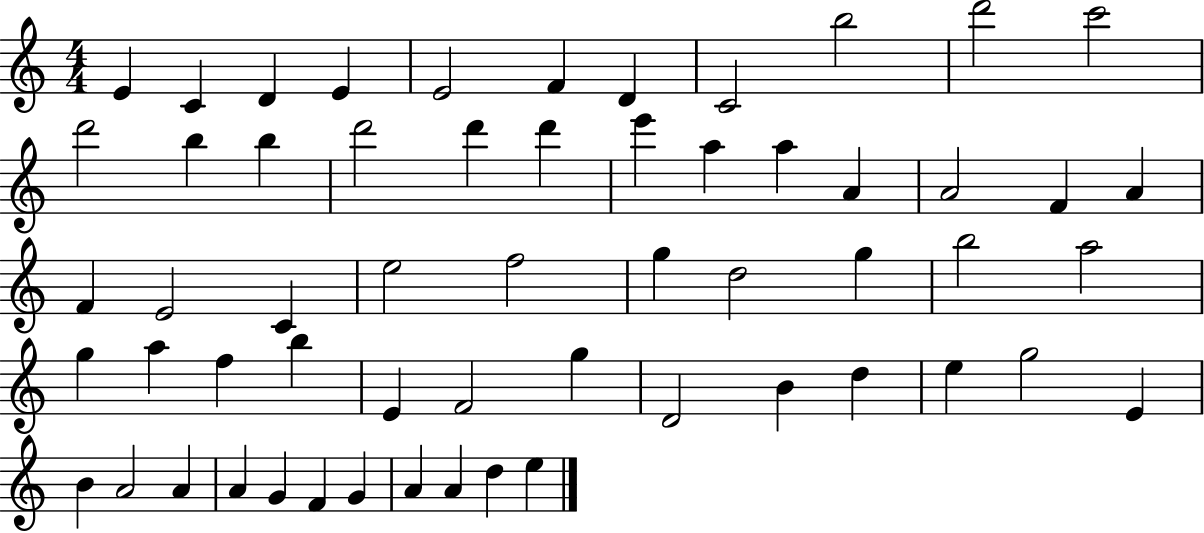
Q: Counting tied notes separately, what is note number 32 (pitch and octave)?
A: G5